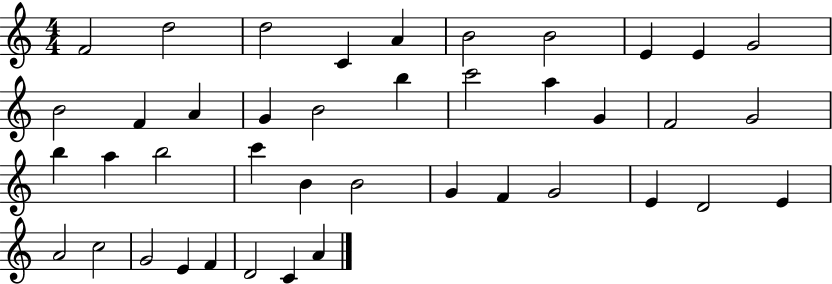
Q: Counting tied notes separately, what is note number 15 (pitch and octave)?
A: B4